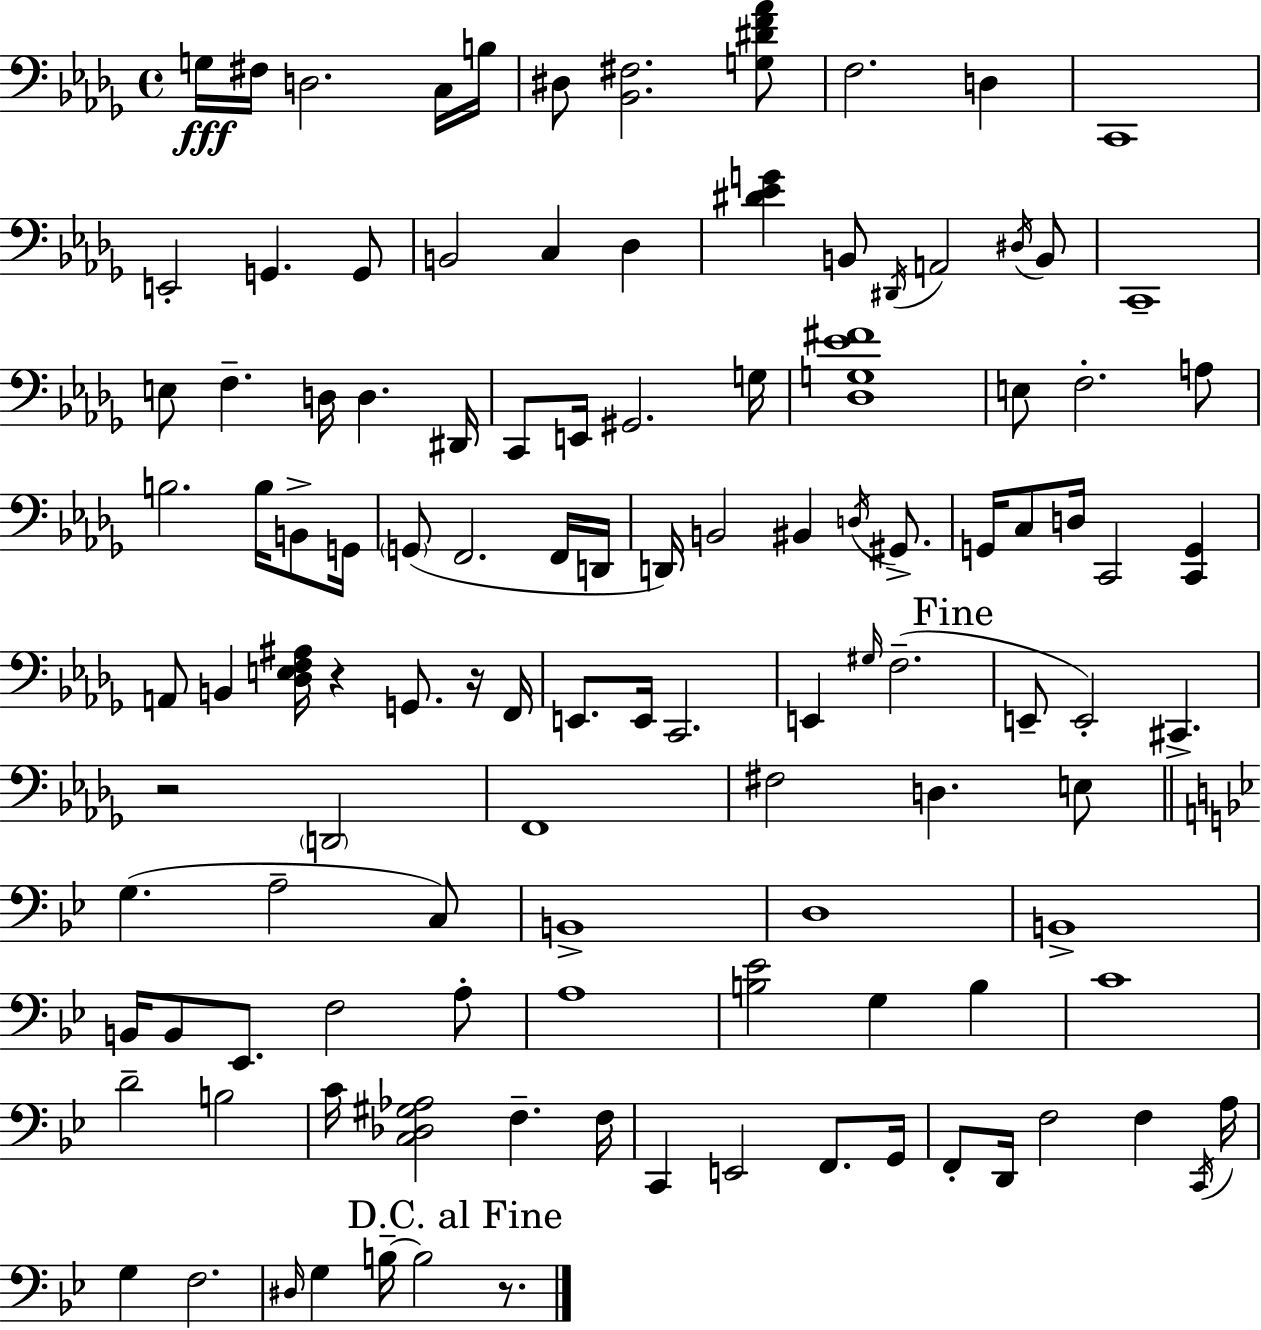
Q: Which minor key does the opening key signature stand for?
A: Bb minor